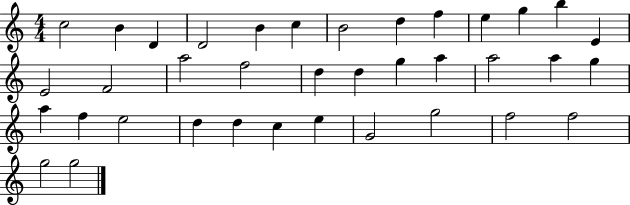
{
  \clef treble
  \numericTimeSignature
  \time 4/4
  \key c \major
  c''2 b'4 d'4 | d'2 b'4 c''4 | b'2 d''4 f''4 | e''4 g''4 b''4 e'4 | \break e'2 f'2 | a''2 f''2 | d''4 d''4 g''4 a''4 | a''2 a''4 g''4 | \break a''4 f''4 e''2 | d''4 d''4 c''4 e''4 | g'2 g''2 | f''2 f''2 | \break g''2 g''2 | \bar "|."
}